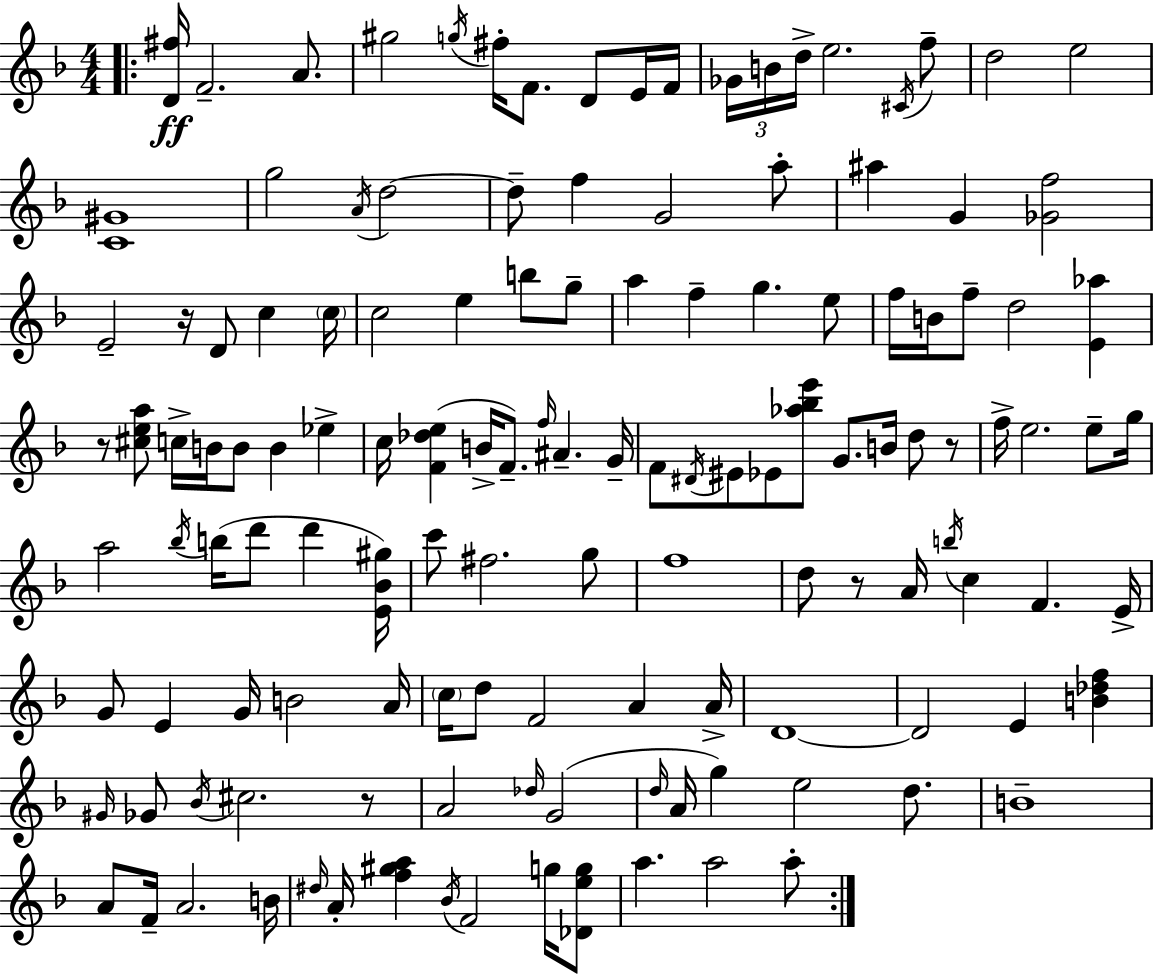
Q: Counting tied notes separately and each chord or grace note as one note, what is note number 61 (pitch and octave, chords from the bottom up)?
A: D#4